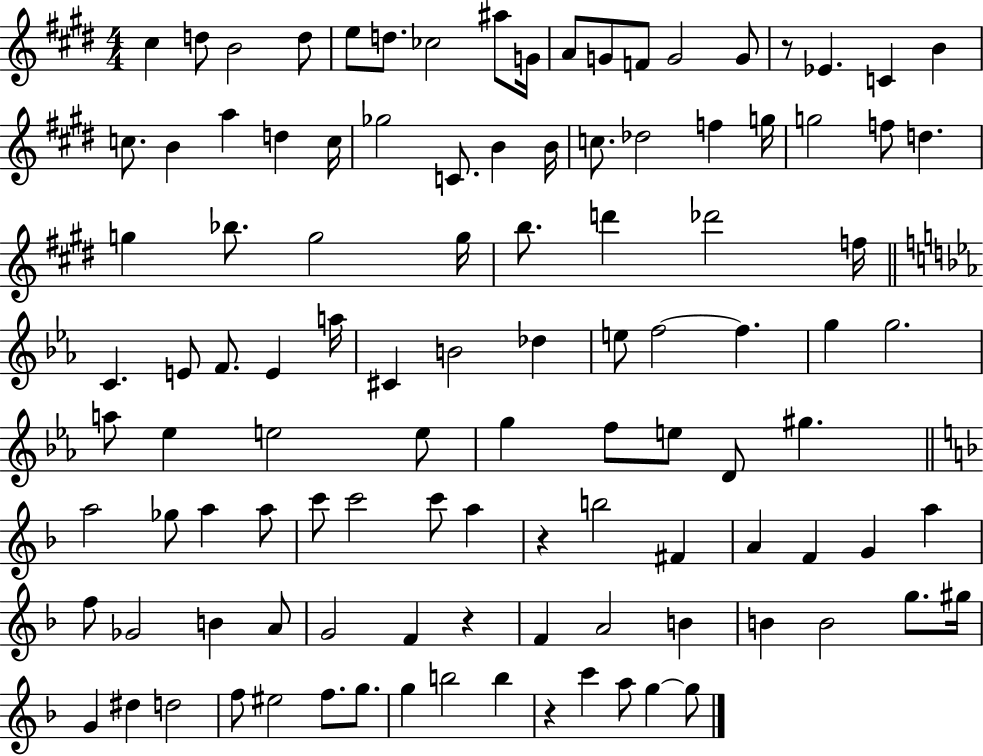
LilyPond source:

{
  \clef treble
  \numericTimeSignature
  \time 4/4
  \key e \major
  cis''4 d''8 b'2 d''8 | e''8 d''8. ces''2 ais''8 g'16 | a'8 g'8 f'8 g'2 g'8 | r8 ees'4. c'4 b'4 | \break c''8. b'4 a''4 d''4 c''16 | ges''2 c'8. b'4 b'16 | c''8. des''2 f''4 g''16 | g''2 f''8 d''4. | \break g''4 bes''8. g''2 g''16 | b''8. d'''4 des'''2 f''16 | \bar "||" \break \key ees \major c'4. e'8 f'8. e'4 a''16 | cis'4 b'2 des''4 | e''8 f''2~ f''4. | g''4 g''2. | \break a''8 ees''4 e''2 e''8 | g''4 f''8 e''8 d'8 gis''4. | \bar "||" \break \key d \minor a''2 ges''8 a''4 a''8 | c'''8 c'''2 c'''8 a''4 | r4 b''2 fis'4 | a'4 f'4 g'4 a''4 | \break f''8 ges'2 b'4 a'8 | g'2 f'4 r4 | f'4 a'2 b'4 | b'4 b'2 g''8. gis''16 | \break g'4 dis''4 d''2 | f''8 eis''2 f''8. g''8. | g''4 b''2 b''4 | r4 c'''4 a''8 g''4~ g''8 | \break \bar "|."
}